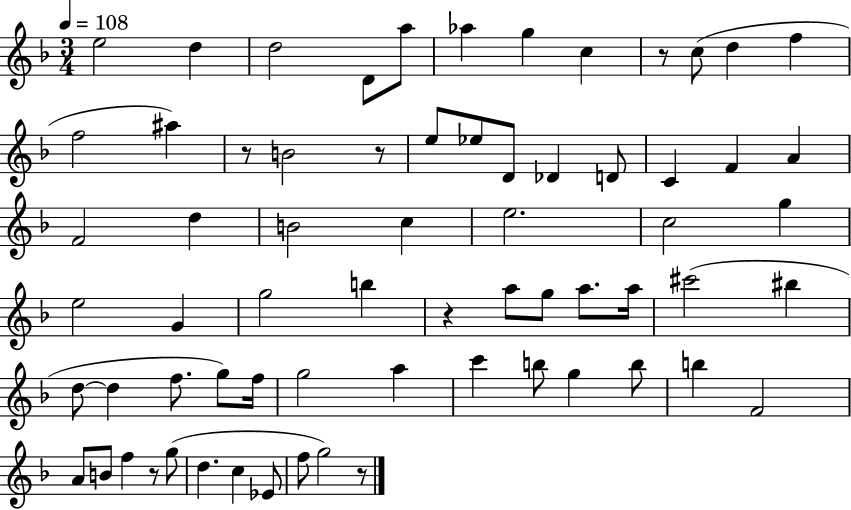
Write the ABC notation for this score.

X:1
T:
M:3/4
L:1/8
Q:1/4=108
K:F
e4 d2 | d4 D a | _a2 g2 c2 | z (c d2 f2 |
f4 ^a2) | z =B4 z | e _e D _D2 =D | C2 F2 A2 |
F4 d2 | =B4 c2 | e6 | c4 g2 |
e4 G2 | g4 =b2 | z2 a g a3/2 a/2 | (^c'4 ^b2 |
d- d2 f3/2 g) f/2 | g4 a2 | c'2 =b g2 =b | =b2 F4 |
A =B f2 z (g | d3 c2 _E | f g4) z |]